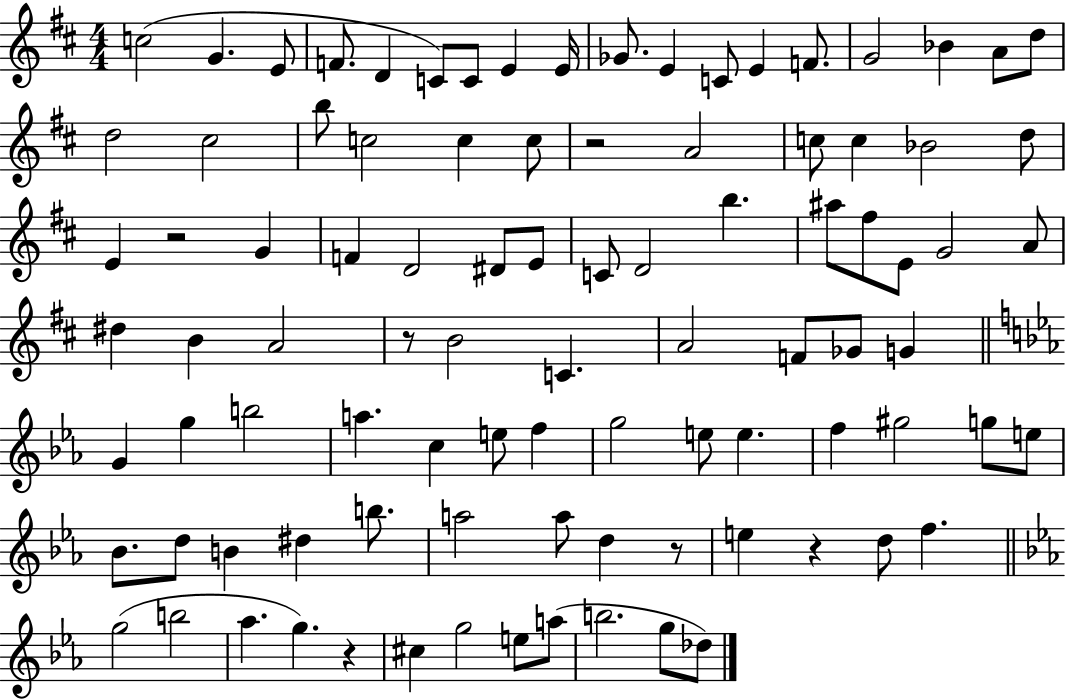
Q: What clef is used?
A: treble